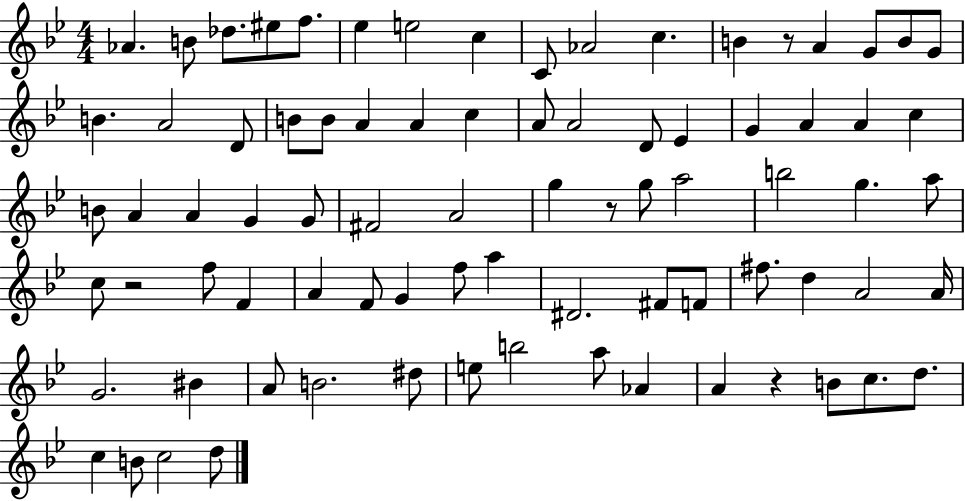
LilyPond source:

{
  \clef treble
  \numericTimeSignature
  \time 4/4
  \key bes \major
  aes'4. b'8 des''8. eis''8 f''8. | ees''4 e''2 c''4 | c'8 aes'2 c''4. | b'4 r8 a'4 g'8 b'8 g'8 | \break b'4. a'2 d'8 | b'8 b'8 a'4 a'4 c''4 | a'8 a'2 d'8 ees'4 | g'4 a'4 a'4 c''4 | \break b'8 a'4 a'4 g'4 g'8 | fis'2 a'2 | g''4 r8 g''8 a''2 | b''2 g''4. a''8 | \break c''8 r2 f''8 f'4 | a'4 f'8 g'4 f''8 a''4 | dis'2. fis'8 f'8 | fis''8. d''4 a'2 a'16 | \break g'2. bis'4 | a'8 b'2. dis''8 | e''8 b''2 a''8 aes'4 | a'4 r4 b'8 c''8. d''8. | \break c''4 b'8 c''2 d''8 | \bar "|."
}